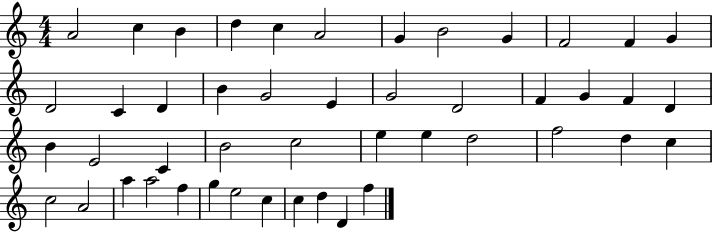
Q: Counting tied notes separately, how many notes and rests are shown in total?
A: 47